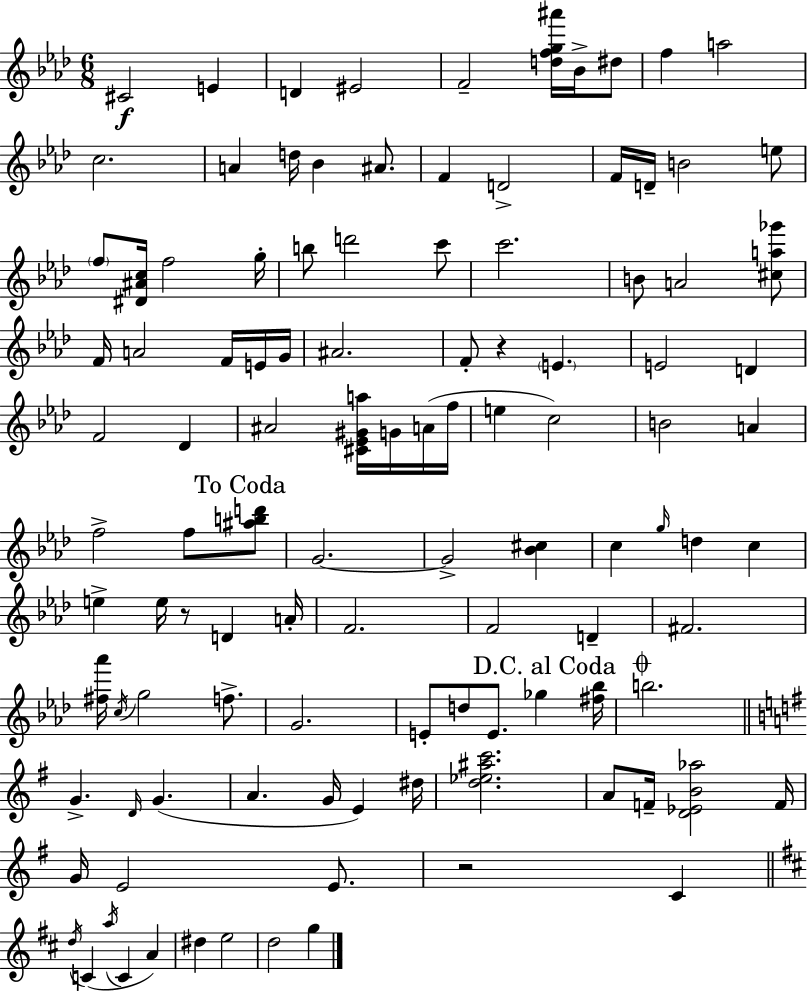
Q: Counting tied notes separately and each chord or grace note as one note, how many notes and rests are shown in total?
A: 110